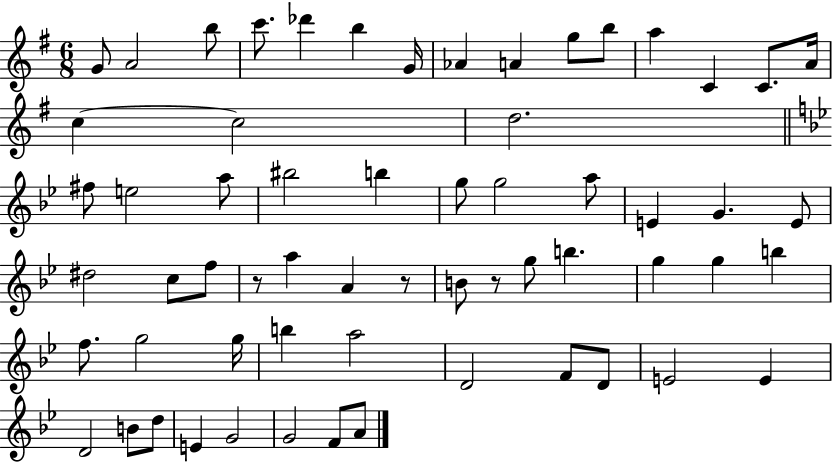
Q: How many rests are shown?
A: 3